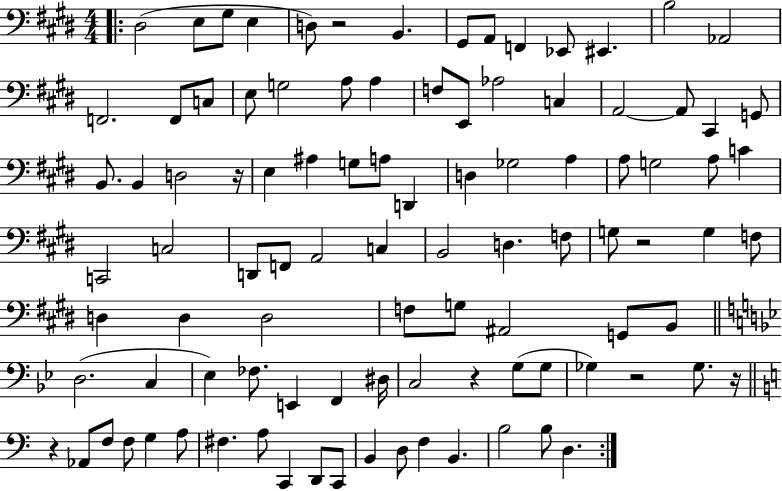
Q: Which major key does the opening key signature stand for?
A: E major